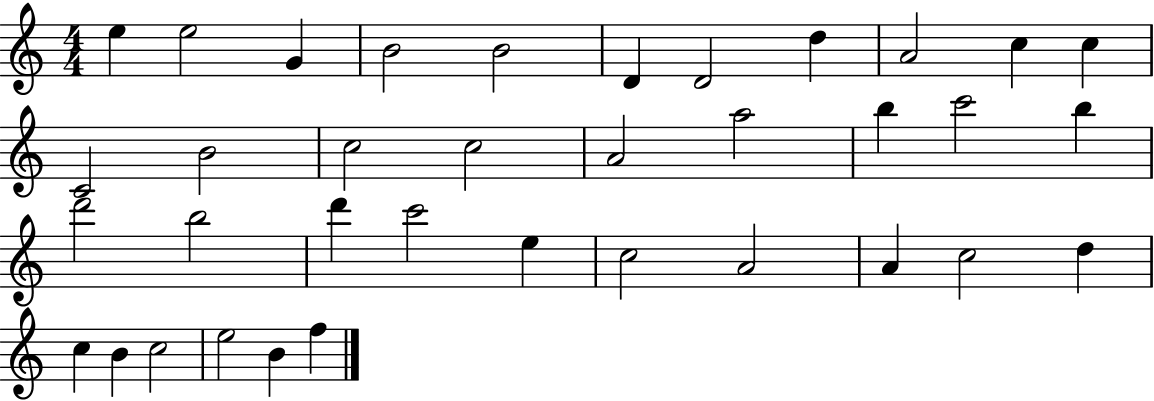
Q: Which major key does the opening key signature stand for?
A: C major